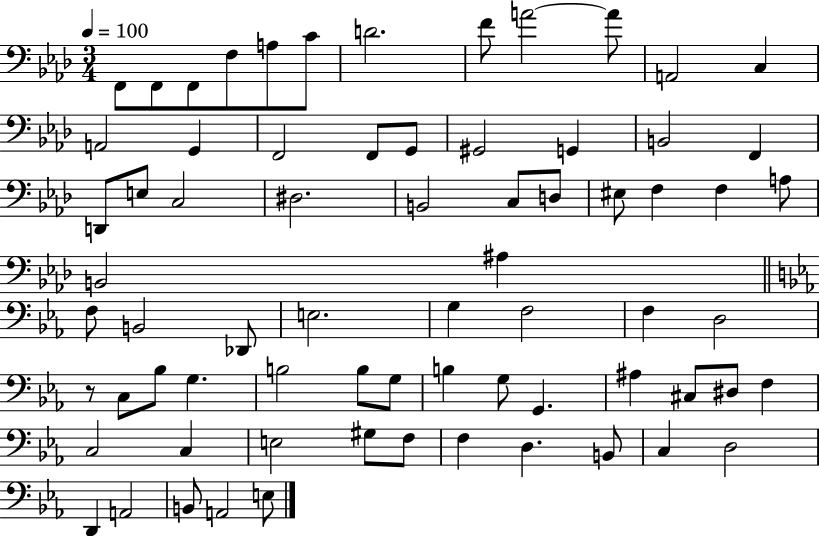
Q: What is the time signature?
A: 3/4